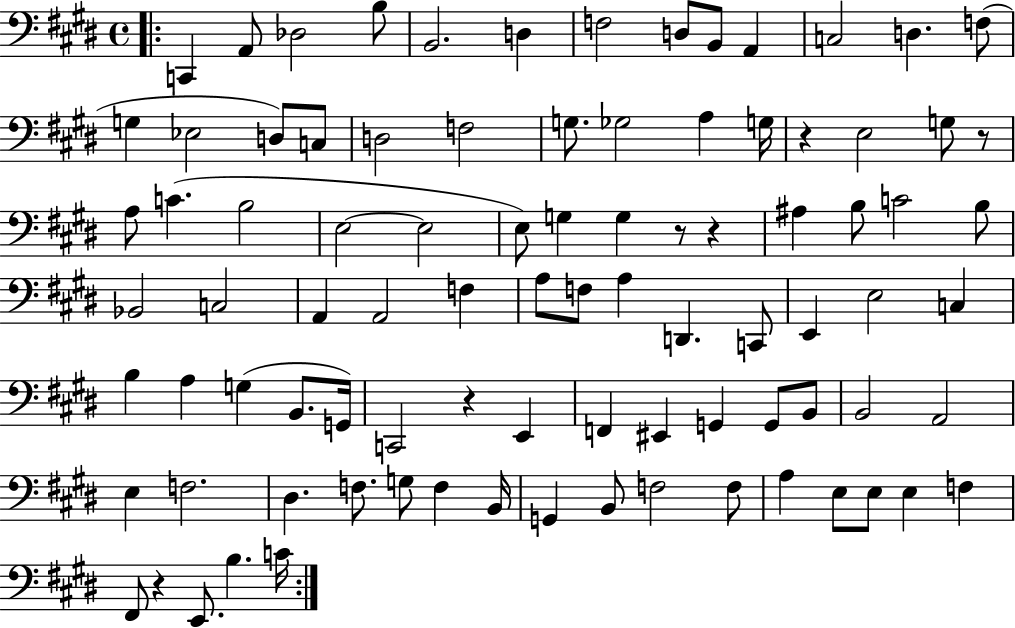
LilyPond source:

{
  \clef bass
  \time 4/4
  \defaultTimeSignature
  \key e \major
  \repeat volta 2 { \bar ".|:" c,4 a,8 des2 b8 | b,2. d4 | f2 d8 b,8 a,4 | c2 d4. f8( | \break g4 ees2 d8) c8 | d2 f2 | g8. ges2 a4 g16 | r4 e2 g8 r8 | \break a8 c'4.( b2 | e2~ e2 | e8) g4 g4 r8 r4 | ais4 b8 c'2 b8 | \break bes,2 c2 | a,4 a,2 f4 | a8 f8 a4 d,4. c,8 | e,4 e2 c4 | \break b4 a4 g4( b,8. g,16) | c,2 r4 e,4 | f,4 eis,4 g,4 g,8 b,8 | b,2 a,2 | \break e4 f2. | dis4. f8. g8 f4 b,16 | g,4 b,8 f2 f8 | a4 e8 e8 e4 f4 | \break fis,8 r4 e,8. b4. c'16 | }
}